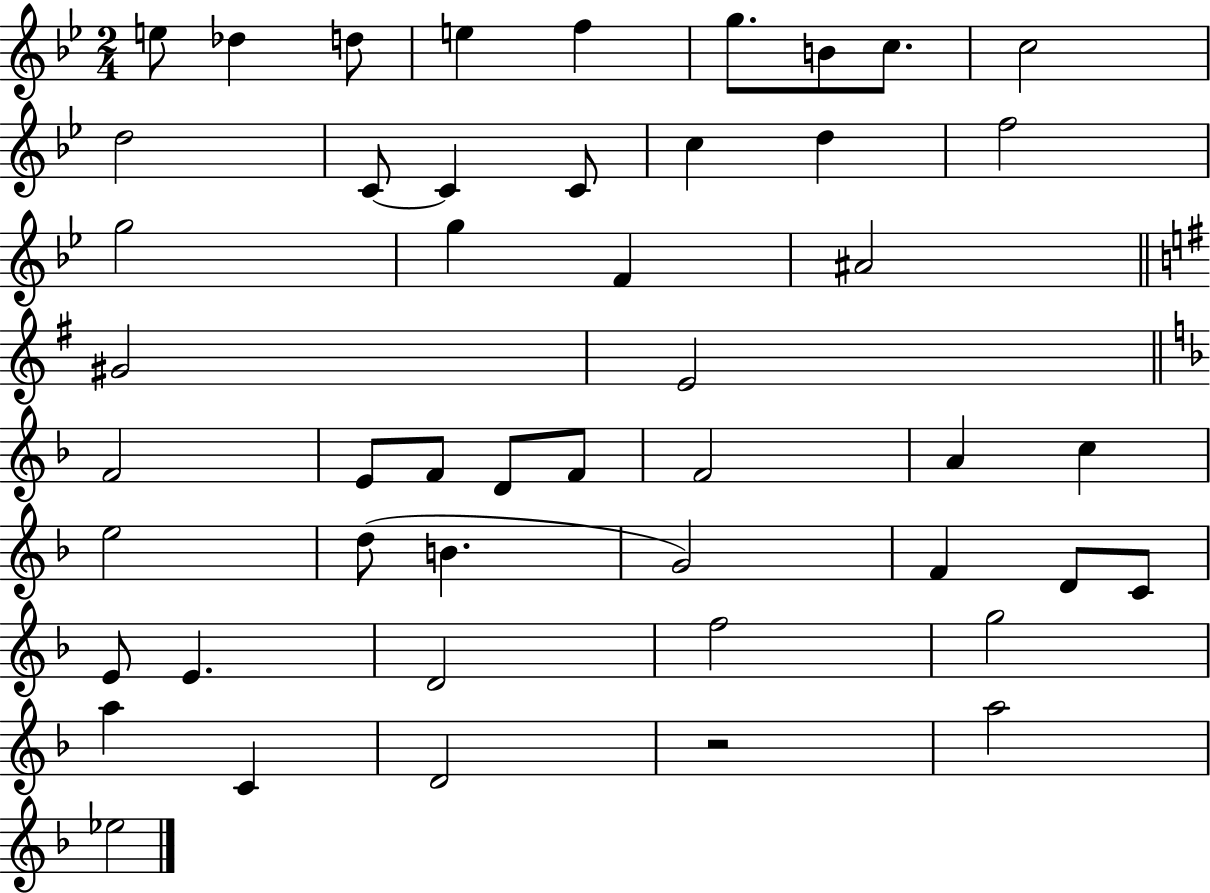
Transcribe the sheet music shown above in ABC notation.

X:1
T:
M:2/4
L:1/8
K:Bb
=e _d2 =d | =e2 f2 | g3/2 =B c3/2 | c4 |
d4 | C- C2 C | c2 d2 | f4 |
g4 | g2 F2 | ^A4 ||
K:Em
^G4 | E4 ||
K:F
F4 | E F D F | F4 | A2 c2 |
e4 | (d =B3 | G4) | F2 D C |
E E3 | D4 | f4 | g4 |
a2 C2 | D4 | z4 | a4 |
_e4 |]